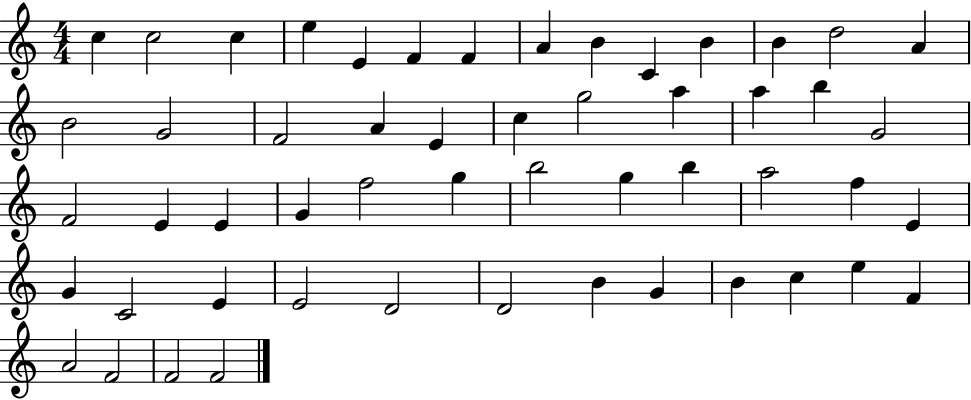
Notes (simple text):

C5/q C5/h C5/q E5/q E4/q F4/q F4/q A4/q B4/q C4/q B4/q B4/q D5/h A4/q B4/h G4/h F4/h A4/q E4/q C5/q G5/h A5/q A5/q B5/q G4/h F4/h E4/q E4/q G4/q F5/h G5/q B5/h G5/q B5/q A5/h F5/q E4/q G4/q C4/h E4/q E4/h D4/h D4/h B4/q G4/q B4/q C5/q E5/q F4/q A4/h F4/h F4/h F4/h